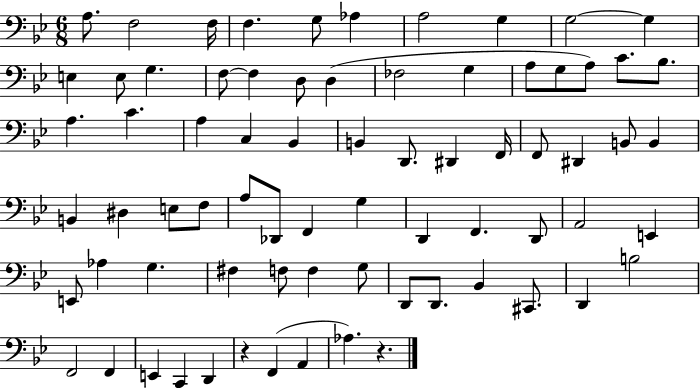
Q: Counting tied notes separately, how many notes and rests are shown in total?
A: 73